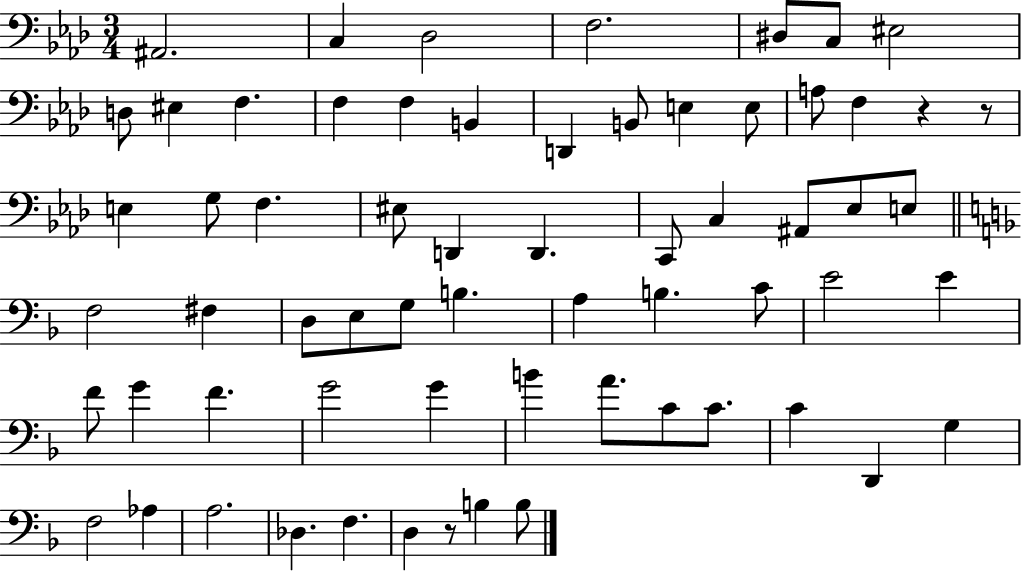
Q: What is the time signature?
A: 3/4